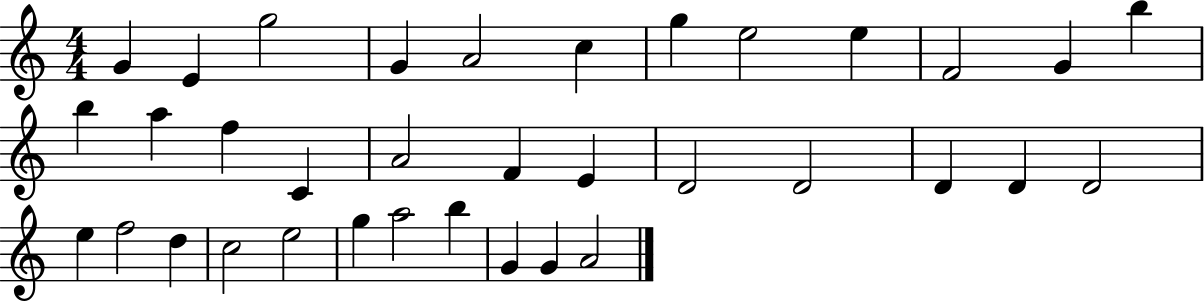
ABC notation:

X:1
T:
M:4/4
L:1/8
K:C
G2 E2 g4 | G2 A4 c2 | g2 e4 e2 | F4 G2 b2 |
b2 a2 f2 C2 | A4 F2 E2 | D4 D4 | D2 D2 D4 |
e2 f4 d2 | c4 e4 | g2 a4 b2 | G2 G2 A4 |]